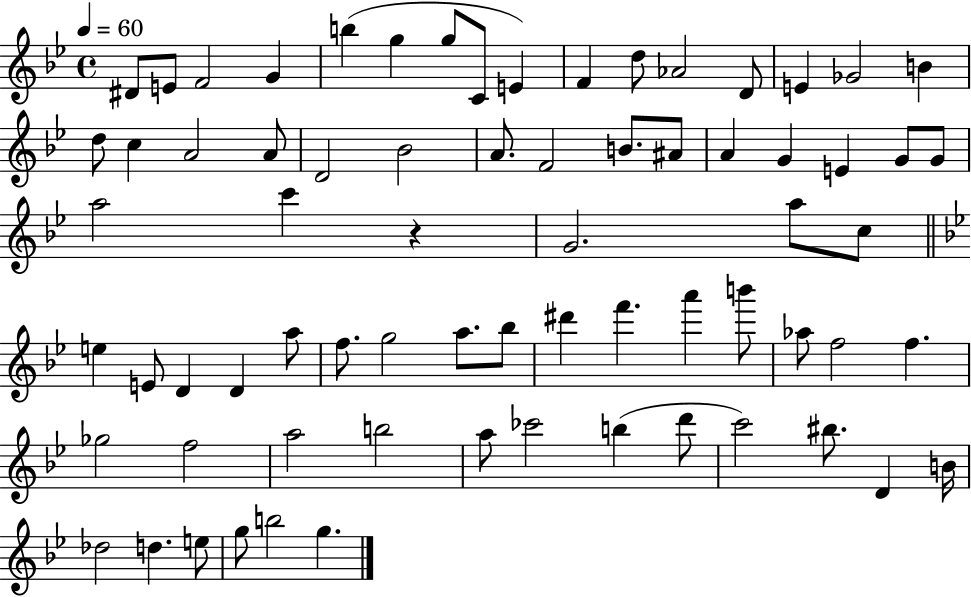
{
  \clef treble
  \time 4/4
  \defaultTimeSignature
  \key bes \major
  \tempo 4 = 60
  dis'8 e'8 f'2 g'4 | b''4( g''4 g''8 c'8 e'4) | f'4 d''8 aes'2 d'8 | e'4 ges'2 b'4 | \break d''8 c''4 a'2 a'8 | d'2 bes'2 | a'8. f'2 b'8. ais'8 | a'4 g'4 e'4 g'8 g'8 | \break a''2 c'''4 r4 | g'2. a''8 c''8 | \bar "||" \break \key g \minor e''4 e'8 d'4 d'4 a''8 | f''8. g''2 a''8. bes''8 | dis'''4 f'''4. a'''4 b'''8 | aes''8 f''2 f''4. | \break ges''2 f''2 | a''2 b''2 | a''8 ces'''2 b''4( d'''8 | c'''2) bis''8. d'4 b'16 | \break des''2 d''4. e''8 | g''8 b''2 g''4. | \bar "|."
}